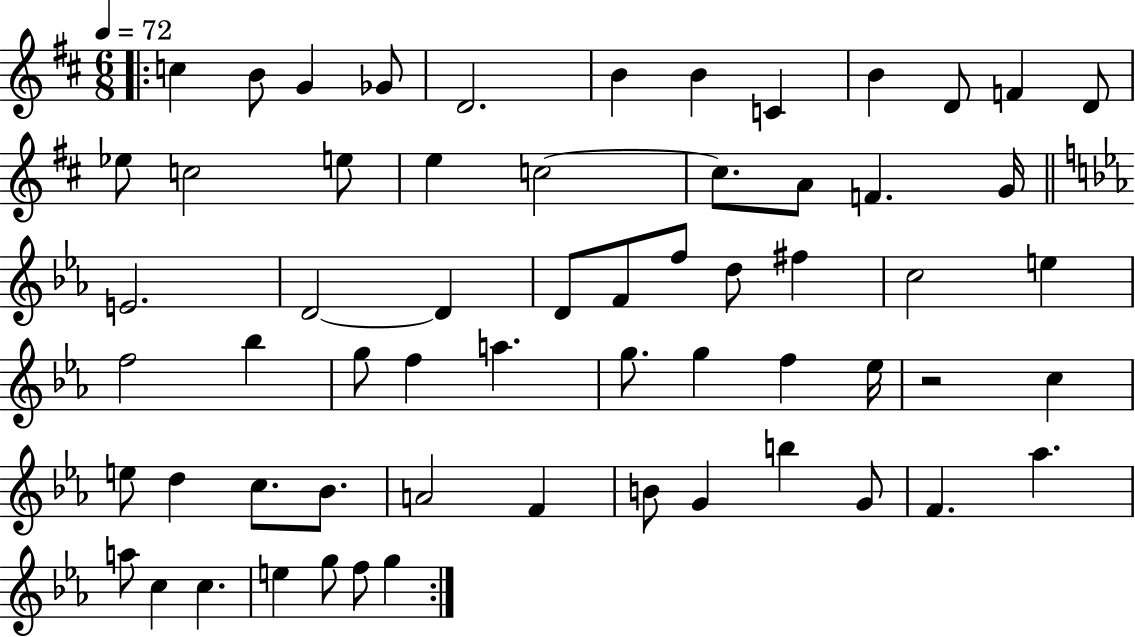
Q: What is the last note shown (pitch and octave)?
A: G5